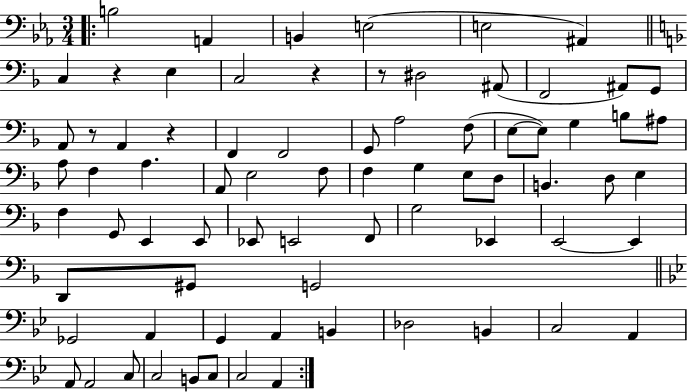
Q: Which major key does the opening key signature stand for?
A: Eb major